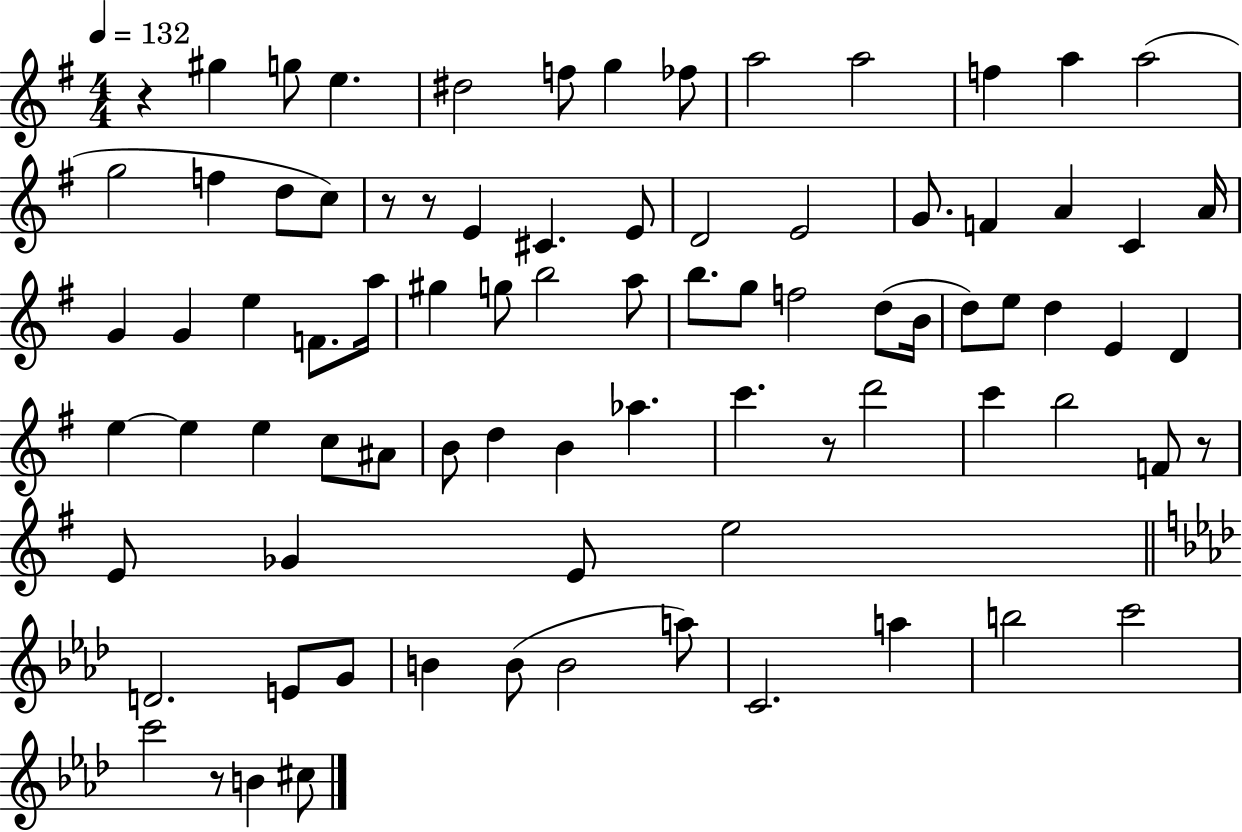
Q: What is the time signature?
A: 4/4